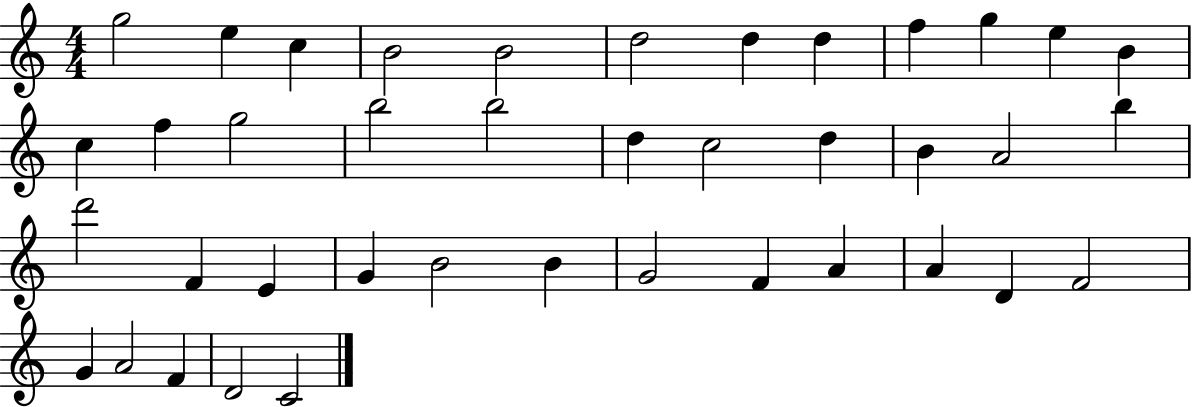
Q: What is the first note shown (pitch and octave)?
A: G5